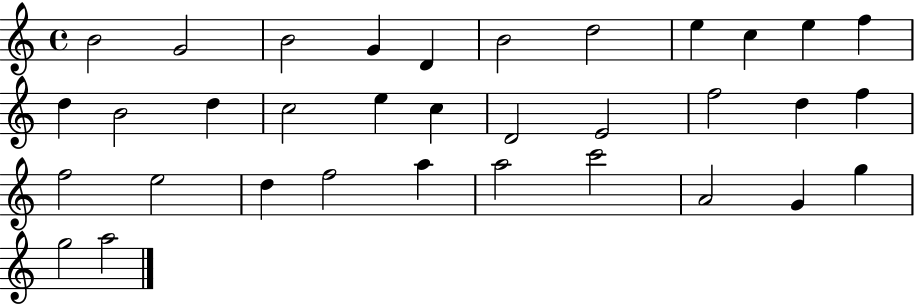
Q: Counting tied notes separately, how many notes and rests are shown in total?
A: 34